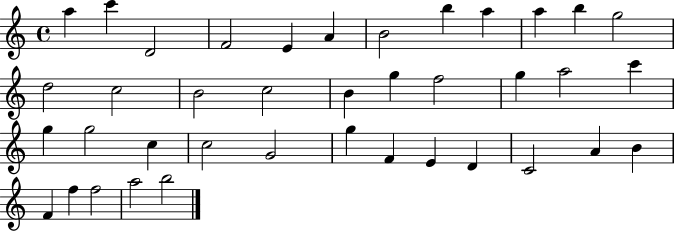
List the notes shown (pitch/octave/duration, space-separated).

A5/q C6/q D4/h F4/h E4/q A4/q B4/h B5/q A5/q A5/q B5/q G5/h D5/h C5/h B4/h C5/h B4/q G5/q F5/h G5/q A5/h C6/q G5/q G5/h C5/q C5/h G4/h G5/q F4/q E4/q D4/q C4/h A4/q B4/q F4/q F5/q F5/h A5/h B5/h